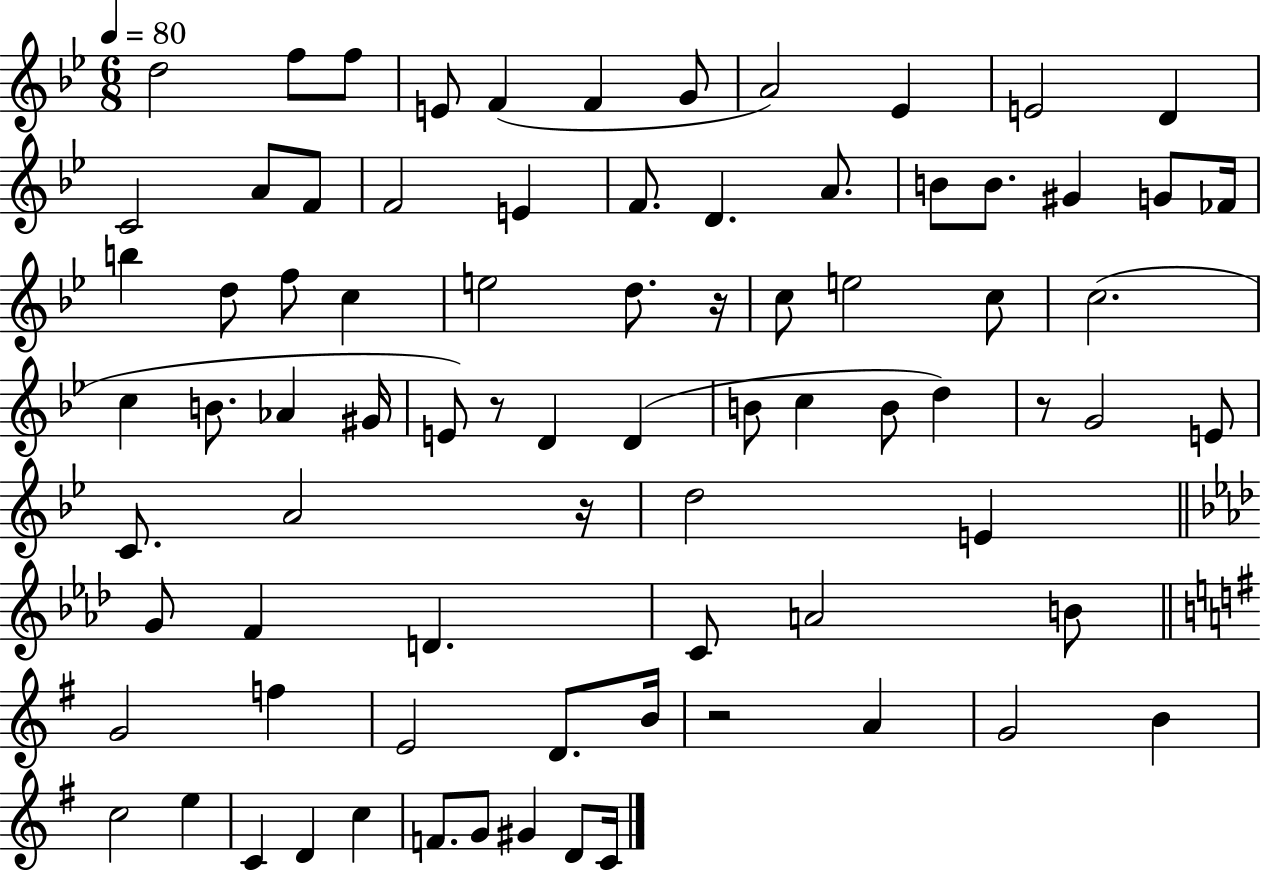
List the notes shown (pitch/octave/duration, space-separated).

D5/h F5/e F5/e E4/e F4/q F4/q G4/e A4/h Eb4/q E4/h D4/q C4/h A4/e F4/e F4/h E4/q F4/e. D4/q. A4/e. B4/e B4/e. G#4/q G4/e Fb4/s B5/q D5/e F5/e C5/q E5/h D5/e. R/s C5/e E5/h C5/e C5/h. C5/q B4/e. Ab4/q G#4/s E4/e R/e D4/q D4/q B4/e C5/q B4/e D5/q R/e G4/h E4/e C4/e. A4/h R/s D5/h E4/q G4/e F4/q D4/q. C4/e A4/h B4/e G4/h F5/q E4/h D4/e. B4/s R/h A4/q G4/h B4/q C5/h E5/q C4/q D4/q C5/q F4/e. G4/e G#4/q D4/e C4/s